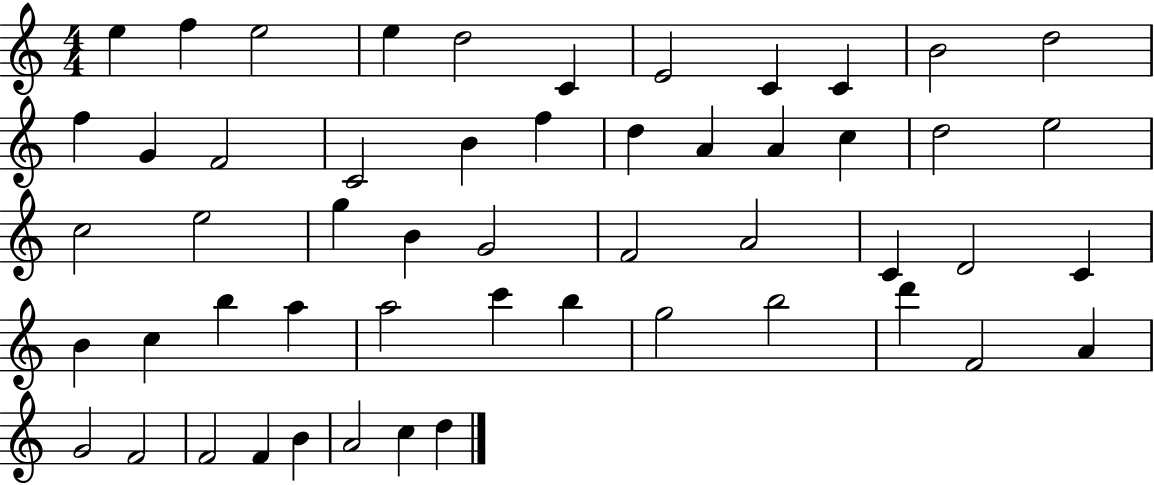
E5/q F5/q E5/h E5/q D5/h C4/q E4/h C4/q C4/q B4/h D5/h F5/q G4/q F4/h C4/h B4/q F5/q D5/q A4/q A4/q C5/q D5/h E5/h C5/h E5/h G5/q B4/q G4/h F4/h A4/h C4/q D4/h C4/q B4/q C5/q B5/q A5/q A5/h C6/q B5/q G5/h B5/h D6/q F4/h A4/q G4/h F4/h F4/h F4/q B4/q A4/h C5/q D5/q